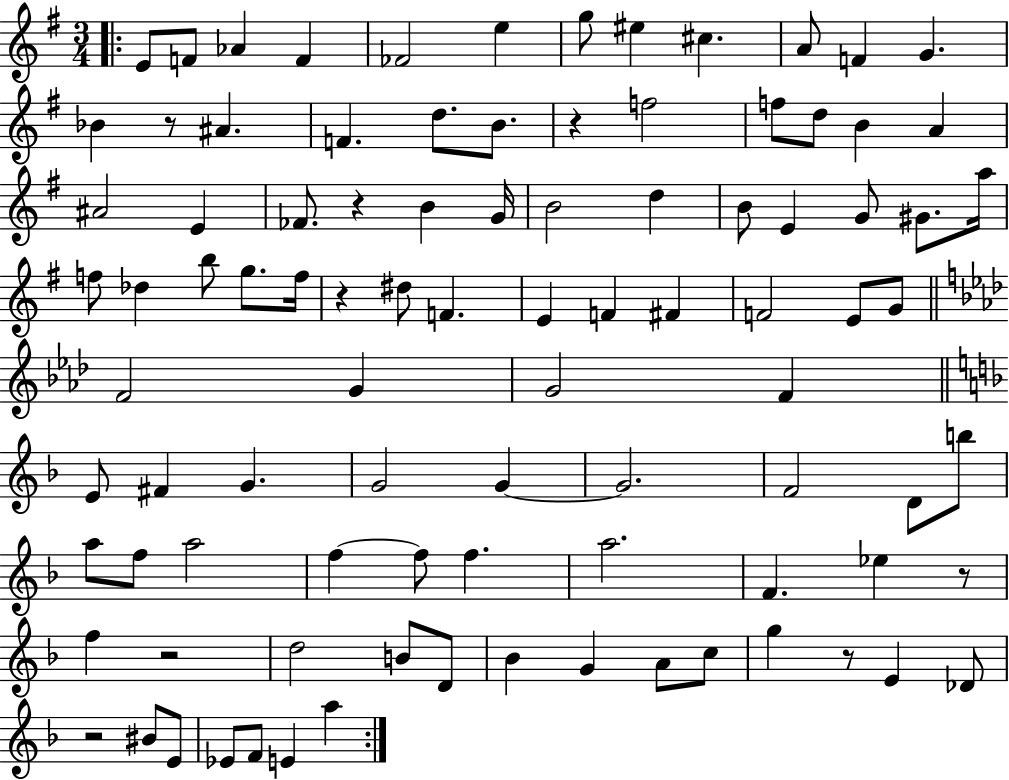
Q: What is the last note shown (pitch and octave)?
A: A5